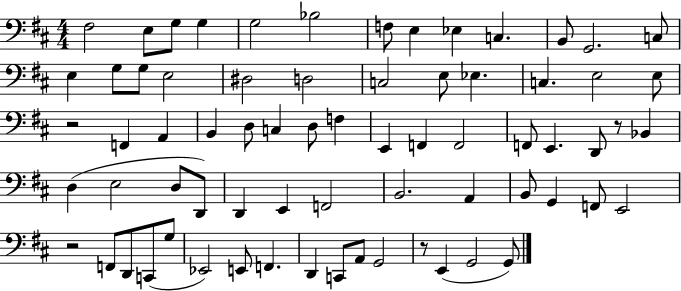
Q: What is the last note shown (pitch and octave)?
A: G2